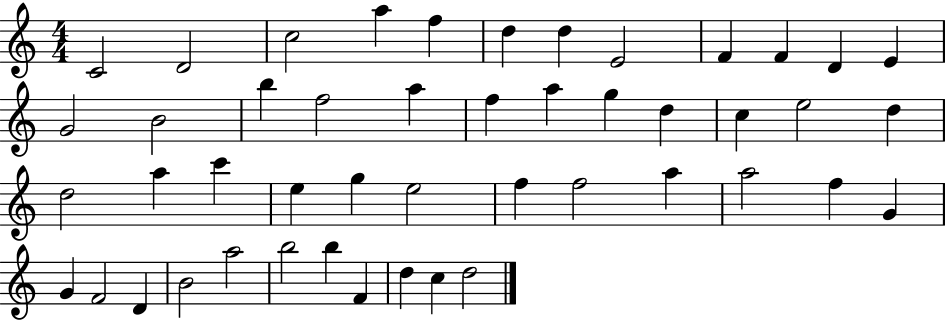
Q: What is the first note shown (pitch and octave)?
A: C4